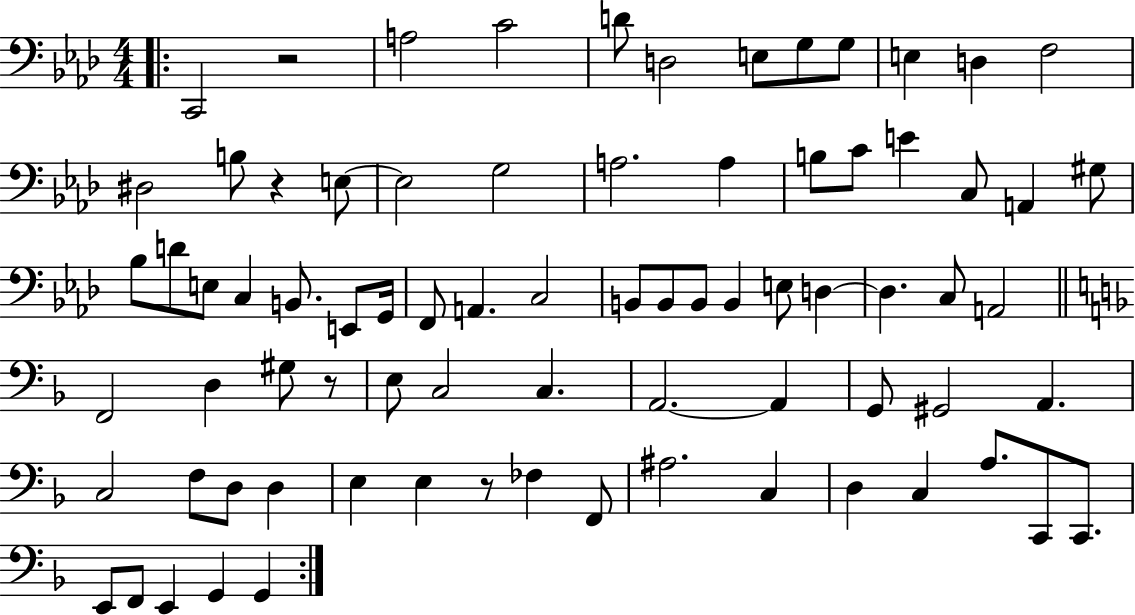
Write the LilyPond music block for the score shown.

{
  \clef bass
  \numericTimeSignature
  \time 4/4
  \key aes \major
  \repeat volta 2 { \bar ".|:" c,2 r2 | a2 c'2 | d'8 d2 e8 g8 g8 | e4 d4 f2 | \break dis2 b8 r4 e8~ | e2 g2 | a2. a4 | b8 c'8 e'4 c8 a,4 gis8 | \break bes8 d'8 e8 c4 b,8. e,8 g,16 | f,8 a,4. c2 | b,8 b,8 b,8 b,4 e8 d4~ | d4. c8 a,2 | \break \bar "||" \break \key f \major f,2 d4 gis8 r8 | e8 c2 c4. | a,2.~ a,4 | g,8 gis,2 a,4. | \break c2 f8 d8 d4 | e4 e4 r8 fes4 f,8 | ais2. c4 | d4 c4 a8. c,8 c,8. | \break e,8 f,8 e,4 g,4 g,4 | }
}